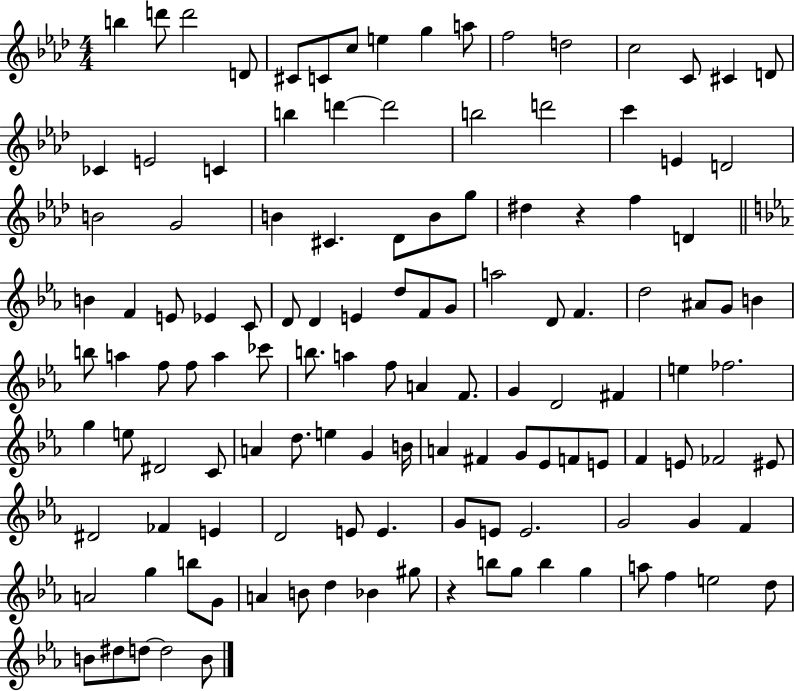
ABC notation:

X:1
T:
M:4/4
L:1/8
K:Ab
=b2 =d' =d'4 =D | ^C =C =c =e2 g2 =a | f4 =d4 | c4 C ^C2 =D |
_C2 =E4 =C2 | =b2 =d'2- =d'4 | =b4 =d'4 | c'2 =E2 =D4 |
=B4 G4 | =B2 ^C3 D =B g | ^d2 z2 f2 =D2 ||
K:Cm
=B2 F2 =E _E2 C | D D2 =E2 d F G | =a4 D F3 | d4 ^A G =B2 |
=b =a2 f f =a2 _c' | =b3/2 =a2 f =A2 F3/2 | G2 D4 ^F2 | =e2 _f6 |
g2 =e ^D4 C | =A2 d3/2 =e2 G2 =B/2 | =A2 ^F2 G E =F =E | F2 =E _F4 ^E |
^D4 _F2 =E2 | D4 =E =E3 | G =E =E6 | G4 G2 F2 |
=A4 g2 =b G | =A2 =B d2 _B2 ^g | z2 =b g =b2 g2 | =a f2 =e4 d |
=B ^d =d- =d4 =B |]